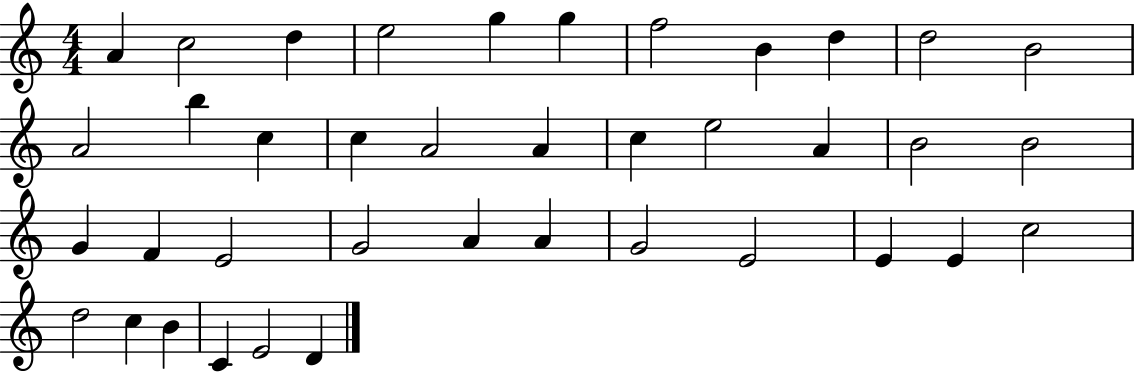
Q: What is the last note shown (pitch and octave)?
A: D4